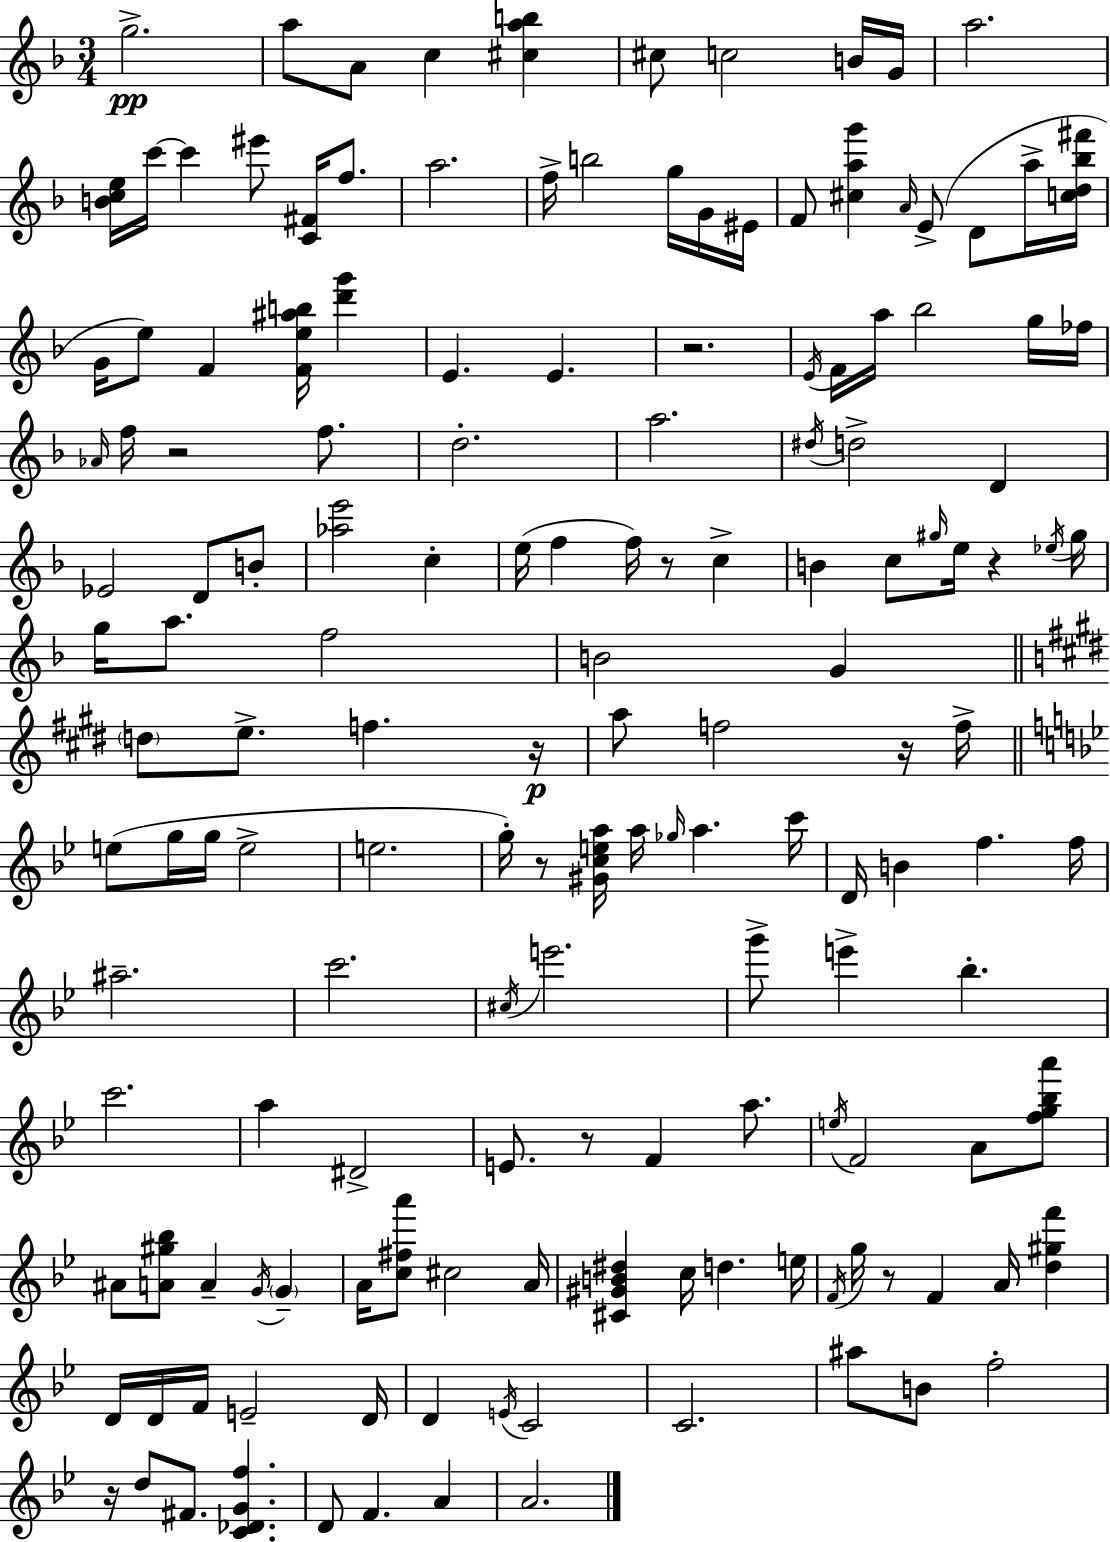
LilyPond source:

{
  \clef treble
  \numericTimeSignature
  \time 3/4
  \key d \minor
  g''2.->\pp | a''8 a'8 c''4 <cis'' a'' b''>4 | cis''8 c''2 b'16 g'16 | a''2. | \break <b' c'' e''>16 c'''16~ c'''4 eis'''8 <c' fis'>16 f''8. | a''2. | f''16-> b''2 g''16 g'16 eis'16 | f'8 <cis'' a'' g'''>4 \grace { a'16 } e'8->( d'8 a''16-> <c'' d'' bes'' fis'''>16 | \break g'16 e''8) f'4 <f' e'' ais'' b''>16 <d''' g'''>4 | e'4. e'4. | r2. | \acciaccatura { e'16 } f'16 a''16 bes''2 g''16 fes''16 | \break \grace { aes'16 } f''16 r2 f''8. | d''2.-. | a''2. | \acciaccatura { dis''16 } d''2-> d'4 | \break ees'2 d'8 b'8-. | <aes'' e'''>2 c''4-. | e''16( f''4 f''16) r8 c''4-> | b'4 c''8 \grace { gis''16 } e''16 r4 \acciaccatura { ees''16 } gis''16 | \break g''16 a''8. f''2 | b'2 g'4 | \bar "||" \break \key e \major \parenthesize d''8 e''8.-> f''4. r16\p | a''8 f''2 r16 f''16-> | \bar "||" \break \key bes \major e''8( g''16 g''16 e''2-> | e''2. | g''16-.) r8 <gis' c'' e'' a''>16 a''16 \grace { ges''16 } a''4. c'''16 | d'16 b'4 f''4. f''16 | \break ais''2.-- | c'''2. | \acciaccatura { cis''16 } e'''2. | g'''8-> e'''4-> bes''4.-. | \break c'''2. | a''4 dis'2-> | e'8. r8 f'4 a''8. | \acciaccatura { e''16 } f'2 a'8 <f'' g'' bes'' a'''>8 | \break ais'8 <a' gis'' bes''>8 a'4-- \acciaccatura { g'16 } \parenthesize g'4-- | a'16 <c'' fis'' a'''>8 cis''2 a'16 | <cis' gis' b' dis''>4 c''16 d''4. e''16 | \acciaccatura { f'16 } g''16 r8 f'4 a'16 <d'' gis'' f'''>4 | \break d'16 d'16 f'16 e'2-- d'16 | d'4 \acciaccatura { e'16 } c'2 | c'2. | ais''8 b'8 f''2-. | \break r16 d''8 fis'8. <c' des' g' f''>4. | d'8 f'4. a'4 | a'2. | \bar "|."
}